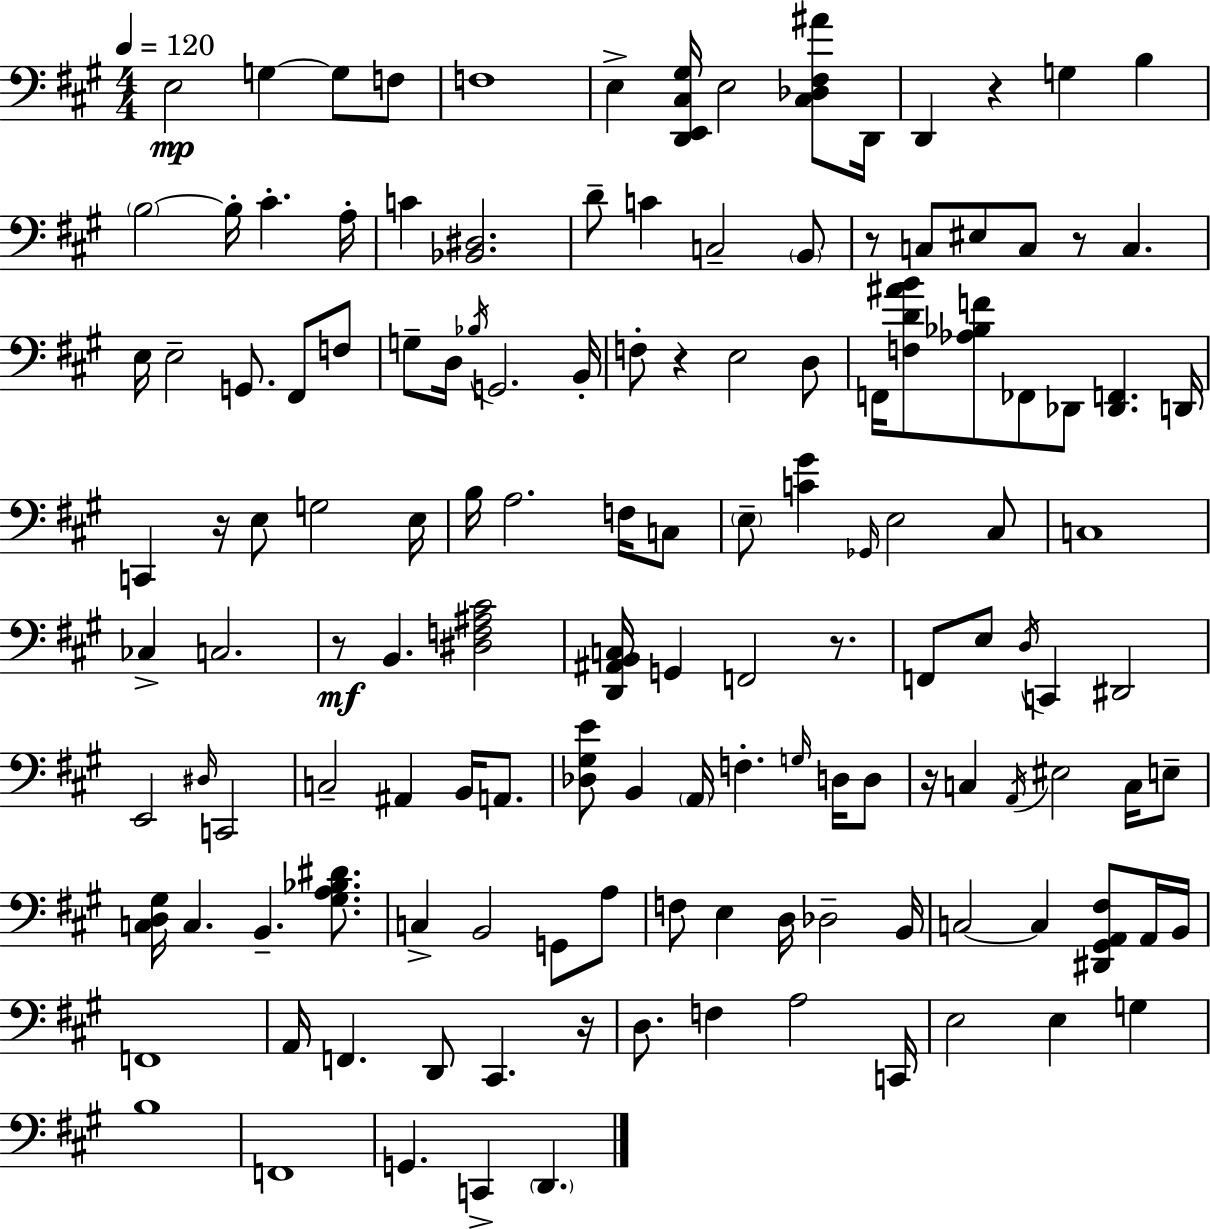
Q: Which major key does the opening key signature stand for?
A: A major